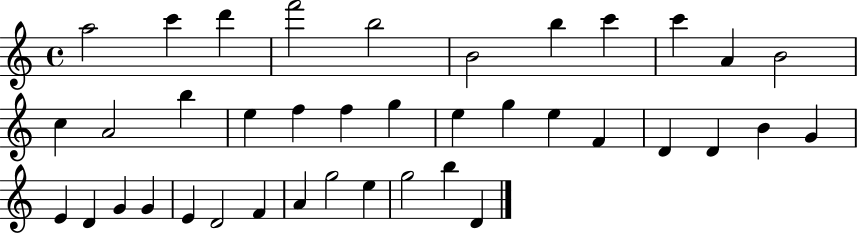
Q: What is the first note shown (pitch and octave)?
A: A5